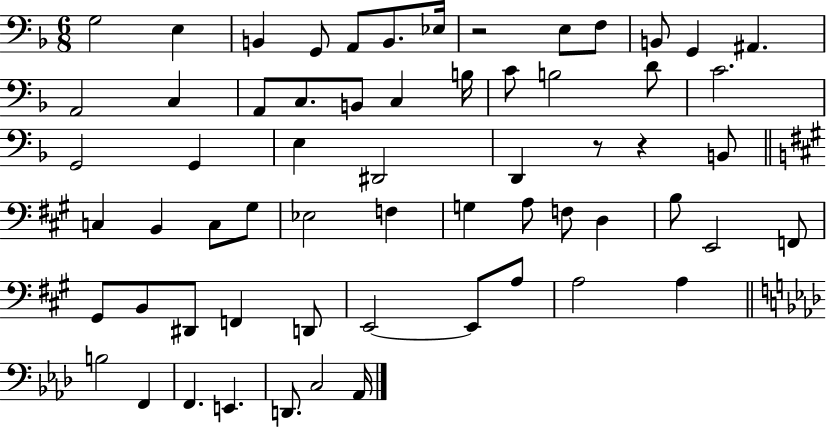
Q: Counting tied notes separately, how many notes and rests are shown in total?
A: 62